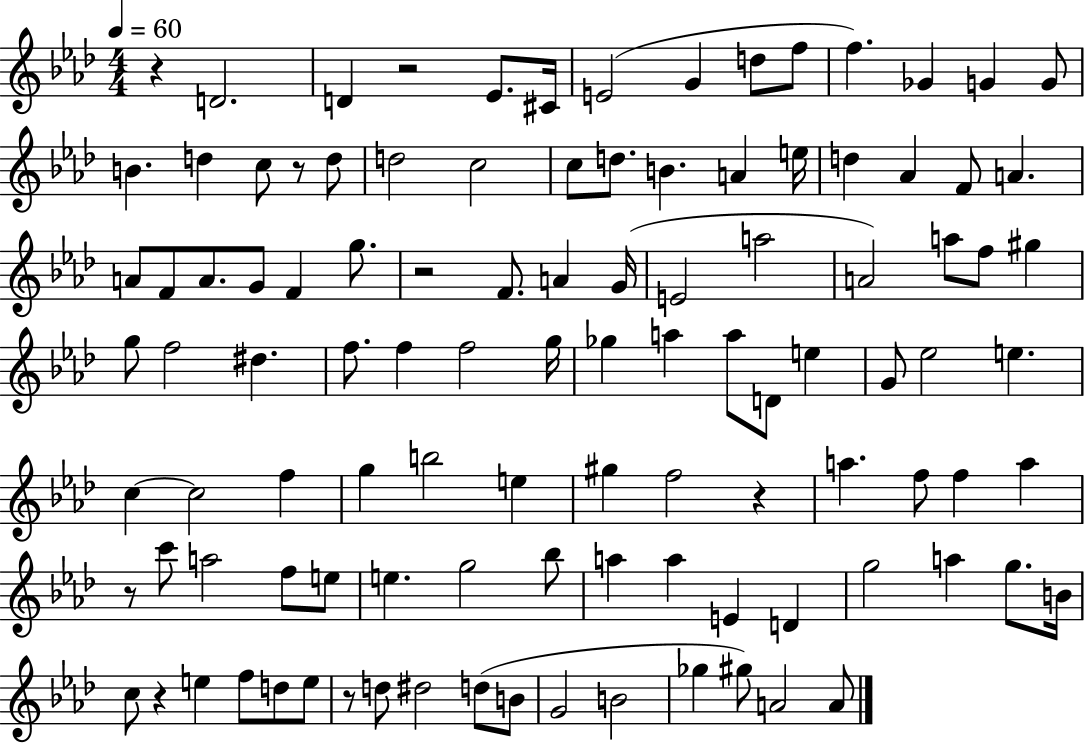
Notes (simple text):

R/q D4/h. D4/q R/h Eb4/e. C#4/s E4/h G4/q D5/e F5/e F5/q. Gb4/q G4/q G4/e B4/q. D5/q C5/e R/e D5/e D5/h C5/h C5/e D5/e. B4/q. A4/q E5/s D5/q Ab4/q F4/e A4/q. A4/e F4/e A4/e. G4/e F4/q G5/e. R/h F4/e. A4/q G4/s E4/h A5/h A4/h A5/e F5/e G#5/q G5/e F5/h D#5/q. F5/e. F5/q F5/h G5/s Gb5/q A5/q A5/e D4/e E5/q G4/e Eb5/h E5/q. C5/q C5/h F5/q G5/q B5/h E5/q G#5/q F5/h R/q A5/q. F5/e F5/q A5/q R/e C6/e A5/h F5/e E5/e E5/q. G5/h Bb5/e A5/q A5/q E4/q D4/q G5/h A5/q G5/e. B4/s C5/e R/q E5/q F5/e D5/e E5/e R/e D5/e D#5/h D5/e B4/e G4/h B4/h Gb5/q G#5/e A4/h A4/e